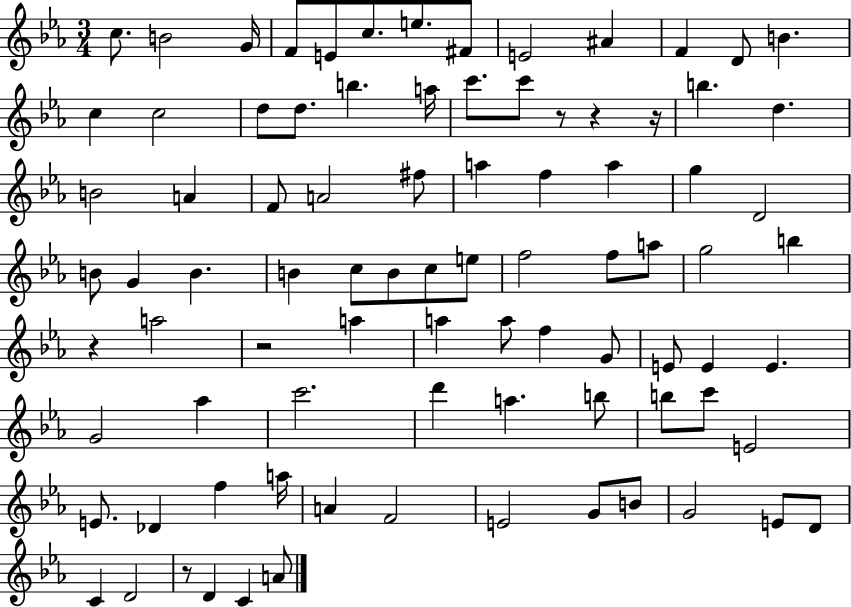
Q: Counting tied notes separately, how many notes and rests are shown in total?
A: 87